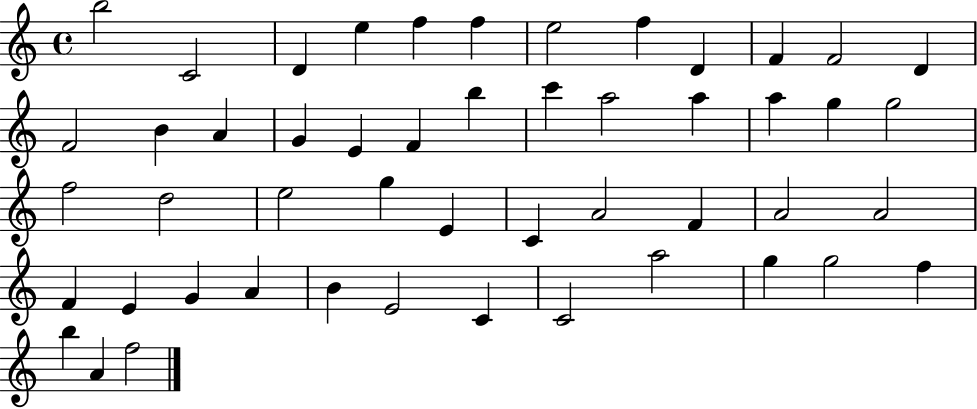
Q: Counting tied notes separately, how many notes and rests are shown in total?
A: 50